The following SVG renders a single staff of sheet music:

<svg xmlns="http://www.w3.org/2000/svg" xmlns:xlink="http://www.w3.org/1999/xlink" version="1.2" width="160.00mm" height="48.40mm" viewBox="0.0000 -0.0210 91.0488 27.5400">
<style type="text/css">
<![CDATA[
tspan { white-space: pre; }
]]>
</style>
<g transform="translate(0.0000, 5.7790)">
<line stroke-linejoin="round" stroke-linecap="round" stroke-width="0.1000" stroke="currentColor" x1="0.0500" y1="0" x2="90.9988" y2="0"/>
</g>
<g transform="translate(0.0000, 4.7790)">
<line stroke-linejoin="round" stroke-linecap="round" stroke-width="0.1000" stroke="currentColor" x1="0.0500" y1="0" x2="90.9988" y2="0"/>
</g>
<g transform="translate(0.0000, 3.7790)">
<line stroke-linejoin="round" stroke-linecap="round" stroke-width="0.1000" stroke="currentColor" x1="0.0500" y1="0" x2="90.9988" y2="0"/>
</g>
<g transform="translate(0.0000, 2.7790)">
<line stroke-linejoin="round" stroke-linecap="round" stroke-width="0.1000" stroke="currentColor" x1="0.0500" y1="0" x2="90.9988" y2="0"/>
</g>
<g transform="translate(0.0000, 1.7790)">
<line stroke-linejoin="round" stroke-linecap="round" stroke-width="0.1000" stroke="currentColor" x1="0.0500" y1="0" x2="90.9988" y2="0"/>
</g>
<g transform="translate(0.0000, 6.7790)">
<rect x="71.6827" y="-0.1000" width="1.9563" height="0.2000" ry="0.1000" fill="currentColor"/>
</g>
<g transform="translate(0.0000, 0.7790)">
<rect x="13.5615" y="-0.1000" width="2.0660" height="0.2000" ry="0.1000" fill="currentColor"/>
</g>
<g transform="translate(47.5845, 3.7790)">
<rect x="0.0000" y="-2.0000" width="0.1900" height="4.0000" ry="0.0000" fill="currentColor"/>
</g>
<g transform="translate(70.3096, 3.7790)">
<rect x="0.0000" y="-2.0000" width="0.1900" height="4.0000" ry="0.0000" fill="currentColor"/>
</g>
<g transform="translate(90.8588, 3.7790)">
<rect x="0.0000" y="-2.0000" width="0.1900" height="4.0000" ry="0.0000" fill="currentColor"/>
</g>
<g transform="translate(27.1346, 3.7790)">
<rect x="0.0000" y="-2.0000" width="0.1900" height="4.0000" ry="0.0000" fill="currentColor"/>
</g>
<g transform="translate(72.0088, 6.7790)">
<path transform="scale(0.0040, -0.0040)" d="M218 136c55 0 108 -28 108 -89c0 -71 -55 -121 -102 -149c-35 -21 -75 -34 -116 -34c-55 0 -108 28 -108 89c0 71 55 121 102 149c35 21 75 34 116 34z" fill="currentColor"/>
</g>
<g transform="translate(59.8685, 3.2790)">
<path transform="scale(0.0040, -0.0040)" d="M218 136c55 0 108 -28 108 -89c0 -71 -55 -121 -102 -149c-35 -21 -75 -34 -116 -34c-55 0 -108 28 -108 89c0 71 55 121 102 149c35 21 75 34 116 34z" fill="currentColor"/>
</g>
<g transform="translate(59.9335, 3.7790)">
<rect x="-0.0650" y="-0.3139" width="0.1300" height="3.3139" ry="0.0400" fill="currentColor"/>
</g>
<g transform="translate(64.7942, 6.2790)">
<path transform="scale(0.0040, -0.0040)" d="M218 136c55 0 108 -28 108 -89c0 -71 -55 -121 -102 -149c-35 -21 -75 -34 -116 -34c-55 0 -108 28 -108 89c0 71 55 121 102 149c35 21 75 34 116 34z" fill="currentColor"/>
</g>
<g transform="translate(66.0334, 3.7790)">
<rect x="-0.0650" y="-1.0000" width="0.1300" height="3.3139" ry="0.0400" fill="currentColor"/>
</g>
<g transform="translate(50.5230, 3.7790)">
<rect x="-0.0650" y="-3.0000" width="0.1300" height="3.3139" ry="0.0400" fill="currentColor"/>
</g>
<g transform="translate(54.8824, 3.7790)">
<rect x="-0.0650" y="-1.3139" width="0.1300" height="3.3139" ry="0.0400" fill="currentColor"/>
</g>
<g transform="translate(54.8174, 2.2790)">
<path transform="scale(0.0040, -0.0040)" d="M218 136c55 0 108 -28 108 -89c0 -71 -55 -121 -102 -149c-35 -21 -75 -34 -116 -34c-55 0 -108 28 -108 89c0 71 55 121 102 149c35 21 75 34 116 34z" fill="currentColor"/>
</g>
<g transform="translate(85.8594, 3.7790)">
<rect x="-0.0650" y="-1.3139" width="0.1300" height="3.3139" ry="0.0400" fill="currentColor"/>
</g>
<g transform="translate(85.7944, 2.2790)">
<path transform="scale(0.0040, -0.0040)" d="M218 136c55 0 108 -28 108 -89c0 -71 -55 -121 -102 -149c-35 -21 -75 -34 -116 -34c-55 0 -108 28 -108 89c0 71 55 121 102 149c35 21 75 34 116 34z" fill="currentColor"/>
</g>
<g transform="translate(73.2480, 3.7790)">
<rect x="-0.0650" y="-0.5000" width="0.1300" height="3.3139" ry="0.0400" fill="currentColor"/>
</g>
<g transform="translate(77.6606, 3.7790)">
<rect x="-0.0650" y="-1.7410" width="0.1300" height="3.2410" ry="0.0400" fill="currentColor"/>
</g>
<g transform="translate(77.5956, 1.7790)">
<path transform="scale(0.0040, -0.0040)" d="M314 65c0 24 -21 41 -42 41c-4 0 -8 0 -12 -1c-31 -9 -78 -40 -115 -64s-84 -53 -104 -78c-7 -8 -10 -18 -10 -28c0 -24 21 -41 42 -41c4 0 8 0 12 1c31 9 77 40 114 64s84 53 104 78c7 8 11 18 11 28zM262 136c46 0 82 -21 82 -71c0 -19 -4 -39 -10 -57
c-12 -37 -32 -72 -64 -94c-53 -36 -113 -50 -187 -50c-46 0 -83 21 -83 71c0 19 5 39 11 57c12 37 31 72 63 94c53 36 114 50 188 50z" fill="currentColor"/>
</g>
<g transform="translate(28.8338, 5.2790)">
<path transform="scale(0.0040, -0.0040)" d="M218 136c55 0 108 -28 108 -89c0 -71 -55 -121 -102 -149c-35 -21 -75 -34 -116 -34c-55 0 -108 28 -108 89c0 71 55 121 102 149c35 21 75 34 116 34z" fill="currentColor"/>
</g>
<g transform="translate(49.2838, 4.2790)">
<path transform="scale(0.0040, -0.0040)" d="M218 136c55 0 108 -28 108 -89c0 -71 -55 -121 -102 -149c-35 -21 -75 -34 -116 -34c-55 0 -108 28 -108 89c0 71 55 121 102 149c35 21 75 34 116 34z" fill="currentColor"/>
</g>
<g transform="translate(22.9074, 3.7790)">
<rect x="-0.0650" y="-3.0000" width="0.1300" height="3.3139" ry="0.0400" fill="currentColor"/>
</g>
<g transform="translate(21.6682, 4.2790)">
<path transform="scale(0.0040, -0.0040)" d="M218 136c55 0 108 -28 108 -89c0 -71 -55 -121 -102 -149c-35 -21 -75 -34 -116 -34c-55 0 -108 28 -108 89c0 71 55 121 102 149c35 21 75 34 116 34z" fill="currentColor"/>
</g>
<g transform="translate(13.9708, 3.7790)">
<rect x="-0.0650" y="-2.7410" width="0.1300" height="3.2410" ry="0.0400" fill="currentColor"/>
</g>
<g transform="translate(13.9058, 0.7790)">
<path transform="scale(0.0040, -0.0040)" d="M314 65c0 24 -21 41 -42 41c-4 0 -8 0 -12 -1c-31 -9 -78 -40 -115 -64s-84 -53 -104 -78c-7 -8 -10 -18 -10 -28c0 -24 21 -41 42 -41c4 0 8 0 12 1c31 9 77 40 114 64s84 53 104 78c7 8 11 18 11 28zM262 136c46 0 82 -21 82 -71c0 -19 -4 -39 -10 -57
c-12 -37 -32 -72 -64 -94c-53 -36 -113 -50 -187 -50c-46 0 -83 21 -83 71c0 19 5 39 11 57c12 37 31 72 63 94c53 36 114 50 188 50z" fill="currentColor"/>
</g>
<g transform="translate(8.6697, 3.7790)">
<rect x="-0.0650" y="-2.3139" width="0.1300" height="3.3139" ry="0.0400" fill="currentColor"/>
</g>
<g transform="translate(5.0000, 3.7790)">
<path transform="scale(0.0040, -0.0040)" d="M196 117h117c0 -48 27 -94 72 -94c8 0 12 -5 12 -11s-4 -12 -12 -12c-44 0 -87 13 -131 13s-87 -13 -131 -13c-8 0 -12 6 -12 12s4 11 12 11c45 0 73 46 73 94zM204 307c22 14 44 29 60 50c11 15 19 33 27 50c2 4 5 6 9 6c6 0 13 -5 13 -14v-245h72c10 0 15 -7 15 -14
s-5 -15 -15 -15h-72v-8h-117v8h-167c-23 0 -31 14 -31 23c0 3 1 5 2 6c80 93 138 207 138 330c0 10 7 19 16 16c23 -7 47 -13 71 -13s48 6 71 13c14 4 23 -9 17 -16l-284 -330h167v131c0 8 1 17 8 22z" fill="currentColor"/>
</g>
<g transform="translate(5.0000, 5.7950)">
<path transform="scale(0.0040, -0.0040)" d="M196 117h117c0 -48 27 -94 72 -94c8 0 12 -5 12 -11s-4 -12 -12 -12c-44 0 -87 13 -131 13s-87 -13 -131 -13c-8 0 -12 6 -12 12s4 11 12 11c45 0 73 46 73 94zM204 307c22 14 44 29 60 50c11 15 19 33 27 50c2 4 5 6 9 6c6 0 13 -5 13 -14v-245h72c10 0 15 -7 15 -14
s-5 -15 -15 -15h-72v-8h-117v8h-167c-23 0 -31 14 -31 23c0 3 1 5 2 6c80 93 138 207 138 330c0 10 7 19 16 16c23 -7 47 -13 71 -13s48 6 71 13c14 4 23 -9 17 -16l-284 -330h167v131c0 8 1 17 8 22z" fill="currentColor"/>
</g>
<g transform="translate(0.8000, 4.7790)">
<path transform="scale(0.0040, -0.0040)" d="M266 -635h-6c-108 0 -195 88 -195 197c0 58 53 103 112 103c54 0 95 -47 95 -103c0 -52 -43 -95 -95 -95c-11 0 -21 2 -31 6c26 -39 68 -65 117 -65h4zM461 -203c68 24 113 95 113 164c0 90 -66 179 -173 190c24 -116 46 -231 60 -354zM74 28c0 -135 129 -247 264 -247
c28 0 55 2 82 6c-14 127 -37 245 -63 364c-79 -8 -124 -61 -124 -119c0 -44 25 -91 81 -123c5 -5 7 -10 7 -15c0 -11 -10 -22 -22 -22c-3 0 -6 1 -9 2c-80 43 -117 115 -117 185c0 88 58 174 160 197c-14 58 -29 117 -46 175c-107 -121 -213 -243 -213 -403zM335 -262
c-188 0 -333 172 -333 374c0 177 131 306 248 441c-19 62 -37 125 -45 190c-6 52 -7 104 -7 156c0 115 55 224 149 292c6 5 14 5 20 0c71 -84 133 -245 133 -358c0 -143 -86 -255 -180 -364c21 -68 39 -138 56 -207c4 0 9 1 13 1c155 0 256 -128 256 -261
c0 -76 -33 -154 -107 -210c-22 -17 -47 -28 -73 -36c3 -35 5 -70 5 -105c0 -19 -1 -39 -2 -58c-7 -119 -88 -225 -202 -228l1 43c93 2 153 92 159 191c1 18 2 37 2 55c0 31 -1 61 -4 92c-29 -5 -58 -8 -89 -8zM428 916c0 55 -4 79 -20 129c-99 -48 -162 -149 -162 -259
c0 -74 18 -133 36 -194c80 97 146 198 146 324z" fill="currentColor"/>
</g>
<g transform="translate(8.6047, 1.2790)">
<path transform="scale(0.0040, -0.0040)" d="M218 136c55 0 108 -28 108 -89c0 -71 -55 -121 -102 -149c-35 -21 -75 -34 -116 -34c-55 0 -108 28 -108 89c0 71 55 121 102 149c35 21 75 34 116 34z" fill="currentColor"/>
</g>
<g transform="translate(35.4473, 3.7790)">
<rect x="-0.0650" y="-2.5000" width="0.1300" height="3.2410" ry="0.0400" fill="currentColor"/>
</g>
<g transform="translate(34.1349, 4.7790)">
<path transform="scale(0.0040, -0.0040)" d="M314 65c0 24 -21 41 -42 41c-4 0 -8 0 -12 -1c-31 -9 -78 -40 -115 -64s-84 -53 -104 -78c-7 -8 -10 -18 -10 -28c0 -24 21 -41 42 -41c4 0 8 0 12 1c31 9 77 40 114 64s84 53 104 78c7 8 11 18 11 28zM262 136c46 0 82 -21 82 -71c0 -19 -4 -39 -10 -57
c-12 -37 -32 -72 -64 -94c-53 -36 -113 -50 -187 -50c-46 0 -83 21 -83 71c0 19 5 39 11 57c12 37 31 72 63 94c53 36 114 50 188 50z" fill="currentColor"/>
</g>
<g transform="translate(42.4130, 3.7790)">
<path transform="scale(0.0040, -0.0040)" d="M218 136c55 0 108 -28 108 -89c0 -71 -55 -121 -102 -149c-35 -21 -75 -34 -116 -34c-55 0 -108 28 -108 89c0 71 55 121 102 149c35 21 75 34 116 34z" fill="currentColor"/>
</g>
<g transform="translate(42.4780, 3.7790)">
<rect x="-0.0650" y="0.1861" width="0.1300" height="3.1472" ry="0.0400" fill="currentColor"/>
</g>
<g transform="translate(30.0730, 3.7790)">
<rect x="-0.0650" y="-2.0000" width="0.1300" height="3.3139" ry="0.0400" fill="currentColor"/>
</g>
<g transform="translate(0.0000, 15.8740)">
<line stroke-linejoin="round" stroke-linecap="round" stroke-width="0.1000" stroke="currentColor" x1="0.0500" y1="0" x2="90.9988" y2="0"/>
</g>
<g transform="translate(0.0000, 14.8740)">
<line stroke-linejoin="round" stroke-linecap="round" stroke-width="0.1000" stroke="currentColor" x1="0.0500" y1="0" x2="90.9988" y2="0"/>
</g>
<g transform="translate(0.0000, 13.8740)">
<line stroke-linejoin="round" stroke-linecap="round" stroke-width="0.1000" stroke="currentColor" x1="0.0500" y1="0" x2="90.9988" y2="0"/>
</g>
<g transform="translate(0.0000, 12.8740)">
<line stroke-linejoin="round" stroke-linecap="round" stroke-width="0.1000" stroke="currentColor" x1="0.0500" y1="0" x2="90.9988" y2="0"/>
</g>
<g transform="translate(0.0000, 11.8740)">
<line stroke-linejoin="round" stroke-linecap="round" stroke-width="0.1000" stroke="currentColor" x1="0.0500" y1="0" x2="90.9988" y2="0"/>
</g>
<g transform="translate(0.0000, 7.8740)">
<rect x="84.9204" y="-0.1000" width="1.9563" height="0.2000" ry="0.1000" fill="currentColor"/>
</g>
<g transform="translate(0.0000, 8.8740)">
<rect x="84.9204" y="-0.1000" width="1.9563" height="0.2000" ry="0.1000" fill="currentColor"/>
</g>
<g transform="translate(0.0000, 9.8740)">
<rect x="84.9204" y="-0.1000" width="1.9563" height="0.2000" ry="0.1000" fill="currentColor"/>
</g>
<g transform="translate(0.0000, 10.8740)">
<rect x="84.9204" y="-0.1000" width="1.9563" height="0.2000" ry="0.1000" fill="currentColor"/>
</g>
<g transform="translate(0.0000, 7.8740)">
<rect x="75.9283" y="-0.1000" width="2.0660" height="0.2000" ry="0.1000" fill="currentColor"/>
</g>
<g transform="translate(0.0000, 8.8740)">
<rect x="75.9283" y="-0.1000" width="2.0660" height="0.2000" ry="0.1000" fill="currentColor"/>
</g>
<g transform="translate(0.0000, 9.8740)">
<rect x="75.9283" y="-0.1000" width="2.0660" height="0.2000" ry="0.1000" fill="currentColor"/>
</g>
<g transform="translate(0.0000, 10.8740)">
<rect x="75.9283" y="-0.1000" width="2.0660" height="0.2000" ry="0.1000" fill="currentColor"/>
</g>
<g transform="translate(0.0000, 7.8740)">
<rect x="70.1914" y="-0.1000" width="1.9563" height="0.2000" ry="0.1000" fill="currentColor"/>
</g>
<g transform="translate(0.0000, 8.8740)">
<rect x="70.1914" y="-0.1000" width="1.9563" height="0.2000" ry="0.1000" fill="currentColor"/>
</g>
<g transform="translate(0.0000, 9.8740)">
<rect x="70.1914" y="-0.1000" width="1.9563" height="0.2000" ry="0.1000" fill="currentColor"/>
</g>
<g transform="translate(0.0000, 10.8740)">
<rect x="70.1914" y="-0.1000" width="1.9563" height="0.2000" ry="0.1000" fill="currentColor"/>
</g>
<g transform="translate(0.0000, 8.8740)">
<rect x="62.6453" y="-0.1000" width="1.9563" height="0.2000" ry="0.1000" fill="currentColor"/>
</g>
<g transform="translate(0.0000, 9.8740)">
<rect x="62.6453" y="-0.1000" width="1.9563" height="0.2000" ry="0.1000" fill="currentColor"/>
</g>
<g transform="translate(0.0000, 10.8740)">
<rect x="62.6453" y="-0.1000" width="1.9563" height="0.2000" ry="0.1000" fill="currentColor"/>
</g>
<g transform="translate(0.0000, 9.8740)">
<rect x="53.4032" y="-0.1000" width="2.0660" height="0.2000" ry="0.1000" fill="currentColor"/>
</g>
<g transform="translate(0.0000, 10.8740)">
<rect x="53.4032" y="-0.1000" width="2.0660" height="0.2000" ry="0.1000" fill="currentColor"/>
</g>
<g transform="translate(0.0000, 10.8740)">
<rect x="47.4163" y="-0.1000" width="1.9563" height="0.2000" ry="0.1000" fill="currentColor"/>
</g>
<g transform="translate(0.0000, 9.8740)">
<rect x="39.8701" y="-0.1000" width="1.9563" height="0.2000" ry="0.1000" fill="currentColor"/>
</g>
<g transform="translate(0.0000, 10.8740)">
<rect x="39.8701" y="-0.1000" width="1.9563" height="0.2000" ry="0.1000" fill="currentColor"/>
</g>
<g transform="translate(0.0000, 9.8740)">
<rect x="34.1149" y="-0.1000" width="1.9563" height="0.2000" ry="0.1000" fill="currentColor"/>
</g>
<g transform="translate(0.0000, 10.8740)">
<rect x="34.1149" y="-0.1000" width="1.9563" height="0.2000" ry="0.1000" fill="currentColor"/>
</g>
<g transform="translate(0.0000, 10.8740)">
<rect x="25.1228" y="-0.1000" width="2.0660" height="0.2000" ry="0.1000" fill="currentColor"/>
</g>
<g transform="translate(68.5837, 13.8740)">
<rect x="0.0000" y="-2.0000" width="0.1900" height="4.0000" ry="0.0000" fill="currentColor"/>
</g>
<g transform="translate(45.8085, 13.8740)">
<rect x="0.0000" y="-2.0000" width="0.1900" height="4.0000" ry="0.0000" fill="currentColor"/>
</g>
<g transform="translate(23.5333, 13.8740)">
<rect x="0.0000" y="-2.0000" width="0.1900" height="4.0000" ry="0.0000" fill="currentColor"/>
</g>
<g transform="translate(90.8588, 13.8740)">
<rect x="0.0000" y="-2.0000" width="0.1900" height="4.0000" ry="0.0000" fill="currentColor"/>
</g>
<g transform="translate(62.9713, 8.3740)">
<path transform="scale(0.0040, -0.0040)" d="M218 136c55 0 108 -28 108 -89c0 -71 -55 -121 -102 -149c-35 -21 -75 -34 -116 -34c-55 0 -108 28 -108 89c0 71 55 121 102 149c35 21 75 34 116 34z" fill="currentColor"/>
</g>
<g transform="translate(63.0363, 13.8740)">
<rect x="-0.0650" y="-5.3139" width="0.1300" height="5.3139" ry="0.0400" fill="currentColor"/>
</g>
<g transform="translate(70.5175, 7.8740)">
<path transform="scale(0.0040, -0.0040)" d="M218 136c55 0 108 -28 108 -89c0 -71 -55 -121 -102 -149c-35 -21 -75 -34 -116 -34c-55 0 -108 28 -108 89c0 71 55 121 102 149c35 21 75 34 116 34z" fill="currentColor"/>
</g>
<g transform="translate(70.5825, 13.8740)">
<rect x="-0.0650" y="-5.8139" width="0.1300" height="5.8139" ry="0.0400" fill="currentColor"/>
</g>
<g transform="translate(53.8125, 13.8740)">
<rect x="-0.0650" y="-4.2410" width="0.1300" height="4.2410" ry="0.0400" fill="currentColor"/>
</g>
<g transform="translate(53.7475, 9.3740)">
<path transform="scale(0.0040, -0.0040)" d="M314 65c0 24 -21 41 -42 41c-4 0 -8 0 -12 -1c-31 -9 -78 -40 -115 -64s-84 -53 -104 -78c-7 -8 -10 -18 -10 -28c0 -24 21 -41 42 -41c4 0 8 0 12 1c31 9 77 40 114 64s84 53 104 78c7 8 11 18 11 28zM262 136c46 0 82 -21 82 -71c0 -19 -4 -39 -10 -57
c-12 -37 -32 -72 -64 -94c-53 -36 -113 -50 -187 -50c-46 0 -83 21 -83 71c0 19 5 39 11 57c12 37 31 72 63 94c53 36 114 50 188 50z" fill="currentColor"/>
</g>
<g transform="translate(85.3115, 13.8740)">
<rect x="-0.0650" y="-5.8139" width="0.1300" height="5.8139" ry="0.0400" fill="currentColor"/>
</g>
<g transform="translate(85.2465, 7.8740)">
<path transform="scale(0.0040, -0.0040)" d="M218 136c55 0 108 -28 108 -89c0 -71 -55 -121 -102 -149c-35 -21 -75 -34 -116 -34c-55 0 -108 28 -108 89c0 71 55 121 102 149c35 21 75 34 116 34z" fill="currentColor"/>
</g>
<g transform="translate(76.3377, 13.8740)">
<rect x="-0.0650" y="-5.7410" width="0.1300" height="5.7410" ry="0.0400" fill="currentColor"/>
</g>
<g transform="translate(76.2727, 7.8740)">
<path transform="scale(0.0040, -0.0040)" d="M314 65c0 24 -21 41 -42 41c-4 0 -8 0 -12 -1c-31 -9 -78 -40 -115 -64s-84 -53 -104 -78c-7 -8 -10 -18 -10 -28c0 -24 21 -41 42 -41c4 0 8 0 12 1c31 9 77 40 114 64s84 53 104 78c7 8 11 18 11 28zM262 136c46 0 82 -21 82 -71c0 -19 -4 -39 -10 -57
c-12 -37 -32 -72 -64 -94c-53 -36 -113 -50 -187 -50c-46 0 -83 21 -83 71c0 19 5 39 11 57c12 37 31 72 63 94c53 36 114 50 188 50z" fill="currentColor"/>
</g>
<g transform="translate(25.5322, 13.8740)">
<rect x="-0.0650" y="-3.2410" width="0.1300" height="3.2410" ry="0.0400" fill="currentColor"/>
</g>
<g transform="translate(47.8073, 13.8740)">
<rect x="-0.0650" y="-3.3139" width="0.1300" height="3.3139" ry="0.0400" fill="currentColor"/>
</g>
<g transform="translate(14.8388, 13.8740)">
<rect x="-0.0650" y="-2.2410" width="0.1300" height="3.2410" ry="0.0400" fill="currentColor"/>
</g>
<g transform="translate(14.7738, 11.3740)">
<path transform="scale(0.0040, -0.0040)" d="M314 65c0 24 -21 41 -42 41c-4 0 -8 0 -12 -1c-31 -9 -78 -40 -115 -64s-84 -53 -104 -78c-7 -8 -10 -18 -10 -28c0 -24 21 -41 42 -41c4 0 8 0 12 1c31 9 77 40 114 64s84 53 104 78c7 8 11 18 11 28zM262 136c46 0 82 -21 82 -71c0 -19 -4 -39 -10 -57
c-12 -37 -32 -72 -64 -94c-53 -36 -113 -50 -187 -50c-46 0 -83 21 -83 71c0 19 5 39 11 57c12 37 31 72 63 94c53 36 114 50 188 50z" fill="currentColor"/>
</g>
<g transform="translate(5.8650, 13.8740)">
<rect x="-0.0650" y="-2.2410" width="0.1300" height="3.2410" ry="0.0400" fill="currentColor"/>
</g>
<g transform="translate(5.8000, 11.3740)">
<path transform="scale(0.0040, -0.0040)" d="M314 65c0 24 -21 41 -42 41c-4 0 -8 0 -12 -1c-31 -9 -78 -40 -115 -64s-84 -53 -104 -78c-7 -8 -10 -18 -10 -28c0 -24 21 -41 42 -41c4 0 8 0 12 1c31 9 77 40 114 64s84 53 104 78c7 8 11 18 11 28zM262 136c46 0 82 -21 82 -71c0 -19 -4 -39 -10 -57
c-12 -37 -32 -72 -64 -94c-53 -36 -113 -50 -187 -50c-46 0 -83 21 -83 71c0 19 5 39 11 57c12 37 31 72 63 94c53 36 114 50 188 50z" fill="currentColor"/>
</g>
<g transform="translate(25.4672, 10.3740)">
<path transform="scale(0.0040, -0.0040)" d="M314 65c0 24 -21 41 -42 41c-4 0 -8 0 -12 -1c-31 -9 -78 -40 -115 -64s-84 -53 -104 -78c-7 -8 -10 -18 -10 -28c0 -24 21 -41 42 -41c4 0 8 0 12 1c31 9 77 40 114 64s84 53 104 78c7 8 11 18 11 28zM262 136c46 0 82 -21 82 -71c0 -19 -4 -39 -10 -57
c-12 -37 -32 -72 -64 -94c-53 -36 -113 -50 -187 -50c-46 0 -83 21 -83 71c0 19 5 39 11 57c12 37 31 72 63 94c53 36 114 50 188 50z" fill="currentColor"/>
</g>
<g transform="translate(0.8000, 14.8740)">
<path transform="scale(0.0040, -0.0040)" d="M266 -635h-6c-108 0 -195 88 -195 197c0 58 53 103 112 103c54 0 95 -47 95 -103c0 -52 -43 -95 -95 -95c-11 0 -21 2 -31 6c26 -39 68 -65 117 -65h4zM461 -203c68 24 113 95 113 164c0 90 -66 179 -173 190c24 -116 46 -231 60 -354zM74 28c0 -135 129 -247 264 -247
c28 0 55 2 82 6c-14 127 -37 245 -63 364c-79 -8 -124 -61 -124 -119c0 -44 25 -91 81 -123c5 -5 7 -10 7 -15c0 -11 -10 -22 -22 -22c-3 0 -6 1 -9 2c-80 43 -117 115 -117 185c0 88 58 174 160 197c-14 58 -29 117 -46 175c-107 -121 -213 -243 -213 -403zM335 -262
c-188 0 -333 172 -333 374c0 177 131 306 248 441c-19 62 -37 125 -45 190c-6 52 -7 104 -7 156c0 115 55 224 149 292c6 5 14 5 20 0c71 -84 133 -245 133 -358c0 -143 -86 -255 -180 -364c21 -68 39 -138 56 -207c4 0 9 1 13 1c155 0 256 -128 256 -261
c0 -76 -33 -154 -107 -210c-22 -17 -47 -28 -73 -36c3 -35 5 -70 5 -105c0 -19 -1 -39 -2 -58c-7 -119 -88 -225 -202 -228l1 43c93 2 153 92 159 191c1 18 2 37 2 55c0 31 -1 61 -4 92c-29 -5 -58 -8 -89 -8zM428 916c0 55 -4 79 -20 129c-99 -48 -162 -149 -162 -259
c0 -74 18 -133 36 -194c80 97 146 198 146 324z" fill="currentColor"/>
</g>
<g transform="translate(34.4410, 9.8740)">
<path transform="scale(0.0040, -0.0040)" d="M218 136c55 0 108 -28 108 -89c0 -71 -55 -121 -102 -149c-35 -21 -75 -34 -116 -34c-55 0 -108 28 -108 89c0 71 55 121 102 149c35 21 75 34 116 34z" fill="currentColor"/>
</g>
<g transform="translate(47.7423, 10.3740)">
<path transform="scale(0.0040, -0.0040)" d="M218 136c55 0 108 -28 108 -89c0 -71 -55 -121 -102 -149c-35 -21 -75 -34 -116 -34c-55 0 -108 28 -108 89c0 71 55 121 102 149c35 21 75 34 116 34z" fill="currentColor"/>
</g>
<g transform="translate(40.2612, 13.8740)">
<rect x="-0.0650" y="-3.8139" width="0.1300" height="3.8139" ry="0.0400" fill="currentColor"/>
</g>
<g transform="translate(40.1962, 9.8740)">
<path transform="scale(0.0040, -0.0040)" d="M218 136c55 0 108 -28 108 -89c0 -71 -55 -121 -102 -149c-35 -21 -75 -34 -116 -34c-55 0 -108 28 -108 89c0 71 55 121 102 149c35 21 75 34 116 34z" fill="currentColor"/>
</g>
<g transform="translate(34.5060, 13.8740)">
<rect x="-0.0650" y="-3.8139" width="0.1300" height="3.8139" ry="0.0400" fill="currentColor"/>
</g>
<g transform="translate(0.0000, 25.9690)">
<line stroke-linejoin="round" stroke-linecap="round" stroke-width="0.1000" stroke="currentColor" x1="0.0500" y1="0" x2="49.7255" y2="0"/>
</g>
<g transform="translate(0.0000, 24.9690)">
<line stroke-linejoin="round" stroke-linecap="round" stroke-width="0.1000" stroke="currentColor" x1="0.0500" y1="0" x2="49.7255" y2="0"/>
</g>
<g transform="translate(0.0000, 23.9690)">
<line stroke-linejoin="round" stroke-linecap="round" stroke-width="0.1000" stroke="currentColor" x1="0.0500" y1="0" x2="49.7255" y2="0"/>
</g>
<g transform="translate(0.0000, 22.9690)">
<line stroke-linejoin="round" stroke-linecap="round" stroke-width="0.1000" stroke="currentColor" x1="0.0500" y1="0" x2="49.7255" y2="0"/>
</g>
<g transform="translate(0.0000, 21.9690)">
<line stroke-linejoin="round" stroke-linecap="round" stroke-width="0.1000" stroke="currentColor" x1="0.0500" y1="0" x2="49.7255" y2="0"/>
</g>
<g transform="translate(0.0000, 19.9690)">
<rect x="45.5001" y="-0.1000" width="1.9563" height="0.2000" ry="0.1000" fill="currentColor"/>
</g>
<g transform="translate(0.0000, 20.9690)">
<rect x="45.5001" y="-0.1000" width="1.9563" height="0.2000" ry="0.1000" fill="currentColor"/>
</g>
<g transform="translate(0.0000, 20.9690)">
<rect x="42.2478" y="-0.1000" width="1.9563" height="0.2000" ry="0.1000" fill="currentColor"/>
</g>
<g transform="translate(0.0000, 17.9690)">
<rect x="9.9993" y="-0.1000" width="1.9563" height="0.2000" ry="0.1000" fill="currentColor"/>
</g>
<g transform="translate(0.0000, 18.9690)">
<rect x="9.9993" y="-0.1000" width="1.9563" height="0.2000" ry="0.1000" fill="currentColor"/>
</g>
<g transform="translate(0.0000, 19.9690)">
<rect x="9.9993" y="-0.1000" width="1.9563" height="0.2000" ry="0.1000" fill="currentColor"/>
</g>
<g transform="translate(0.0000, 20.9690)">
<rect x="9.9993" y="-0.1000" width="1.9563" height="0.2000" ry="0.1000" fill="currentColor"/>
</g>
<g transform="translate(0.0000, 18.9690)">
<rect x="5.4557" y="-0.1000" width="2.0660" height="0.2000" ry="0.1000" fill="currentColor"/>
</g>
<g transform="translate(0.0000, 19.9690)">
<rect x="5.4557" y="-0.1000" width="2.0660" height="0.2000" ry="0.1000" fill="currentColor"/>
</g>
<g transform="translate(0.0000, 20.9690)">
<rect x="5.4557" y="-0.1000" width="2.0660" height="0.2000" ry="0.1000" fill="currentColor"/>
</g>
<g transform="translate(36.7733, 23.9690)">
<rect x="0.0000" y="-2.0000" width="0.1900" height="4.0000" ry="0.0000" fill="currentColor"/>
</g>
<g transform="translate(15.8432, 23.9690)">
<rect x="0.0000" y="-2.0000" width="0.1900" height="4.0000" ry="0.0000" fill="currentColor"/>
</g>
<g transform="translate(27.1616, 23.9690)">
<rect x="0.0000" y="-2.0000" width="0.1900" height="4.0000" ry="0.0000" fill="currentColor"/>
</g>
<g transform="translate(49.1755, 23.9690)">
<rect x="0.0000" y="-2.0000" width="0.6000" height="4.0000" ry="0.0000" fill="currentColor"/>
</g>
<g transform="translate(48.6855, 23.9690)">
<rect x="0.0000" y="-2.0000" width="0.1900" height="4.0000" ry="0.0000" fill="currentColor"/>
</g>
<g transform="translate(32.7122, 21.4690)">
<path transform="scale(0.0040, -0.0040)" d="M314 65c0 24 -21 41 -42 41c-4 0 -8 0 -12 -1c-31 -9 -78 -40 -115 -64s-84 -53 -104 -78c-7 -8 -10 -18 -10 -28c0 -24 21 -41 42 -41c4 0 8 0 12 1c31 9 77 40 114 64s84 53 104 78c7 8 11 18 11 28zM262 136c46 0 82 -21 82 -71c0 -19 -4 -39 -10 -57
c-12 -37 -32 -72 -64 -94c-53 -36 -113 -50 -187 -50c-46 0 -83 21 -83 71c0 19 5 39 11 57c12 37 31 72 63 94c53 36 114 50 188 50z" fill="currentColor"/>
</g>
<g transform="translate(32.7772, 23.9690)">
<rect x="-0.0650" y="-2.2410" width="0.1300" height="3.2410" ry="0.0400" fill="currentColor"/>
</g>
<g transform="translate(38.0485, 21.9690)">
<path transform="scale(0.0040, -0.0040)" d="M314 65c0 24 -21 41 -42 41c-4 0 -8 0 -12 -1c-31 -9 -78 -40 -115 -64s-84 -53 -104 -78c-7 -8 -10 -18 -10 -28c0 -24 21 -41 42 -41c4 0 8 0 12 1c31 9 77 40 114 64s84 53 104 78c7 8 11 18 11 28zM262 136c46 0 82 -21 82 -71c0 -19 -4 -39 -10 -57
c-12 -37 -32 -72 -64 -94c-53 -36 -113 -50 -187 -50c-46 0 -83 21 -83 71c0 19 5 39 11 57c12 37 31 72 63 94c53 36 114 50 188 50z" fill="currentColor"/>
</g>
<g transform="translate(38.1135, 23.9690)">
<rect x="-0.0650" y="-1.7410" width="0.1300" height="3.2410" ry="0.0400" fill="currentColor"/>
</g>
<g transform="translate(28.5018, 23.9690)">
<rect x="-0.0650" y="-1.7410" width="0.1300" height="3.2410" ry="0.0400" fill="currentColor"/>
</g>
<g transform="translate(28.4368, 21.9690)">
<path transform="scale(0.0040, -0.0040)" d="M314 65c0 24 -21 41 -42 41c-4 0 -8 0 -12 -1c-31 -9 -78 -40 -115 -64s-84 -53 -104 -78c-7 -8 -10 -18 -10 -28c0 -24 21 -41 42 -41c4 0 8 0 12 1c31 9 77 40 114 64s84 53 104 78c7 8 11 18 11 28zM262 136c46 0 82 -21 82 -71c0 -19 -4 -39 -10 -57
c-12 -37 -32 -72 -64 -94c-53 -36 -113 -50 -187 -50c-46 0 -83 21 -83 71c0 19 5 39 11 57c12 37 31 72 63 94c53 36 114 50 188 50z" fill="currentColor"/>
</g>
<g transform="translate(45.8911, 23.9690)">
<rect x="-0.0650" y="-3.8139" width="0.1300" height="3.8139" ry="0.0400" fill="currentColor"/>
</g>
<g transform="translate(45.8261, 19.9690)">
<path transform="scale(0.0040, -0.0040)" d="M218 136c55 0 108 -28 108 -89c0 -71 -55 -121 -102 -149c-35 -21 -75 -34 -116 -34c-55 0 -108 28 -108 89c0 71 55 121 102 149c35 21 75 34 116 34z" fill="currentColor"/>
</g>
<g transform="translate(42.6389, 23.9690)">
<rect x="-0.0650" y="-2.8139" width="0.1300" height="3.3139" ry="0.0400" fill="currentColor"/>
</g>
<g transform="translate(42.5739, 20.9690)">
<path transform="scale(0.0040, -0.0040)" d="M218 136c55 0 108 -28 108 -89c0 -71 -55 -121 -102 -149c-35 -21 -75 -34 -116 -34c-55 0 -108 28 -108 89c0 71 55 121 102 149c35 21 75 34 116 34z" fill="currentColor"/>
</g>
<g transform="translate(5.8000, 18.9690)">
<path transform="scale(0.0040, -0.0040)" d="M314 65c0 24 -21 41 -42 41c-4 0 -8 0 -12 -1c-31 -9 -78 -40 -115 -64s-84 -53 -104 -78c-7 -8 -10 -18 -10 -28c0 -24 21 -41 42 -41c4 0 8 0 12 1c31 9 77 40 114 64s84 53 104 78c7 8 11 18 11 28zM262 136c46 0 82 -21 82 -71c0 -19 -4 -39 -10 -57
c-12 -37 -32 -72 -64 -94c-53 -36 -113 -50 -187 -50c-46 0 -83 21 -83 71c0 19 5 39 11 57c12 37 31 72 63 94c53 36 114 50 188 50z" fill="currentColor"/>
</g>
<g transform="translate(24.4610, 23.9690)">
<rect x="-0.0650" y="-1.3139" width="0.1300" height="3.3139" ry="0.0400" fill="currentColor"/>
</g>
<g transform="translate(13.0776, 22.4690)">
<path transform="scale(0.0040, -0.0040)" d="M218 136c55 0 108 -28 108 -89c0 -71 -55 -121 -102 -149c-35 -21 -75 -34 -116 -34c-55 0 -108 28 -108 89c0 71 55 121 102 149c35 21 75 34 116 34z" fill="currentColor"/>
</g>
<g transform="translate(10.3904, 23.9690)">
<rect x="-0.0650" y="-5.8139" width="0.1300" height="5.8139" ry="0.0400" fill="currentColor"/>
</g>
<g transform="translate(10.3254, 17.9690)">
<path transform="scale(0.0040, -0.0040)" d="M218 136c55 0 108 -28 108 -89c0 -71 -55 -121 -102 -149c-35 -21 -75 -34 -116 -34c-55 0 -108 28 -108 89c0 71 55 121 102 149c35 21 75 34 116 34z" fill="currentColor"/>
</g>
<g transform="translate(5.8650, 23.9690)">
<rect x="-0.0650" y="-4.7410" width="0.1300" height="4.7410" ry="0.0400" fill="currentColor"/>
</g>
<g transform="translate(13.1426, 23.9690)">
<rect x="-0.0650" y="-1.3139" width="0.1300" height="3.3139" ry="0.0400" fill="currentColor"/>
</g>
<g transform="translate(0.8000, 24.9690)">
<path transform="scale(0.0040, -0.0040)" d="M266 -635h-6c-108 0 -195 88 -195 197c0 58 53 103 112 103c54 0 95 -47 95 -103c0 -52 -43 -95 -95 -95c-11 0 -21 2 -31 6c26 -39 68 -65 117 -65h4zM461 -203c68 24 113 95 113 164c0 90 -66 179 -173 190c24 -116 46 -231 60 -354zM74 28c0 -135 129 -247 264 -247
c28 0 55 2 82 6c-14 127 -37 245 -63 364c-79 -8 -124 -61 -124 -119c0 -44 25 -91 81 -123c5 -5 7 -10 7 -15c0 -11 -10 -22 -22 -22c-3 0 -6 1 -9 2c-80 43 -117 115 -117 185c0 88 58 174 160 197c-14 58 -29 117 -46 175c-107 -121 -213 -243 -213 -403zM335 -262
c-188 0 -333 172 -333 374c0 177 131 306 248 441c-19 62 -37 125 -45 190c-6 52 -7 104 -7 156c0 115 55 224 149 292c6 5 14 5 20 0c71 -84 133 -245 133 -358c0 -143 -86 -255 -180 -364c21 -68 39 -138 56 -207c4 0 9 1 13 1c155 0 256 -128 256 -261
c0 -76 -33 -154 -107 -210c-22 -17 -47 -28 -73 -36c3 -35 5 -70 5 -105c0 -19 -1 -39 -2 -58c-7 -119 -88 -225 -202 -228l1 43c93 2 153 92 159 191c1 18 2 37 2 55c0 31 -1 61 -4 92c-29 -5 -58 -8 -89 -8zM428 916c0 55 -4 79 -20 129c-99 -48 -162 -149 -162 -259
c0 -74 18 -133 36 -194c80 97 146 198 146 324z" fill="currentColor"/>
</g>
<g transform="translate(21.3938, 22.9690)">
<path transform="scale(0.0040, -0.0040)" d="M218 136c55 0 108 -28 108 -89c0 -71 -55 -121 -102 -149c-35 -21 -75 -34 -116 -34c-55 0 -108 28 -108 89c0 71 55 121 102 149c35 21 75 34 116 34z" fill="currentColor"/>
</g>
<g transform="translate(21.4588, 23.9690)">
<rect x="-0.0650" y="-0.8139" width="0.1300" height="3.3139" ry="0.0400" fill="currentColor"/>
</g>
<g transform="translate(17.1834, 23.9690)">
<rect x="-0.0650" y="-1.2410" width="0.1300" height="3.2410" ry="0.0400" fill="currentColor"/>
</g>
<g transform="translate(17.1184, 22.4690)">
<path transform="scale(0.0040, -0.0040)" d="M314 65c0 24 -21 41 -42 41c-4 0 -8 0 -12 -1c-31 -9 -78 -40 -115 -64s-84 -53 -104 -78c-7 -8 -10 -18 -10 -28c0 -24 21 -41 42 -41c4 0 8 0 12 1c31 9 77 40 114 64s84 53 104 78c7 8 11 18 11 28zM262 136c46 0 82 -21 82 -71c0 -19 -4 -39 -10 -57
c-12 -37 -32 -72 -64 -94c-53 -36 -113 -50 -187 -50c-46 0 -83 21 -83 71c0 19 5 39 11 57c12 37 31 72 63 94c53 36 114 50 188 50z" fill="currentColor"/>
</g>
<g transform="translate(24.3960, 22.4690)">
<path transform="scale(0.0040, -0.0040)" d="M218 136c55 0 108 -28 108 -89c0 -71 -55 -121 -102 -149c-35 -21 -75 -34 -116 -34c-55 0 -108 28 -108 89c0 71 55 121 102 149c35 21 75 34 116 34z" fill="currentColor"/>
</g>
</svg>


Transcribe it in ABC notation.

X:1
T:
M:4/4
L:1/8
K:C
g2 a4 A2 | F2 G4 B2 | A2 e2 c2 D2 | C2 f4 e2 |
g4 g4 | b4 c'2 c'2 | b2 d'4 f'2 | g'2 g'4 g'2 |
e'4 g'2 e2 | e4 d2 e2 | f4 g4 | f4 a2 c'2 |]